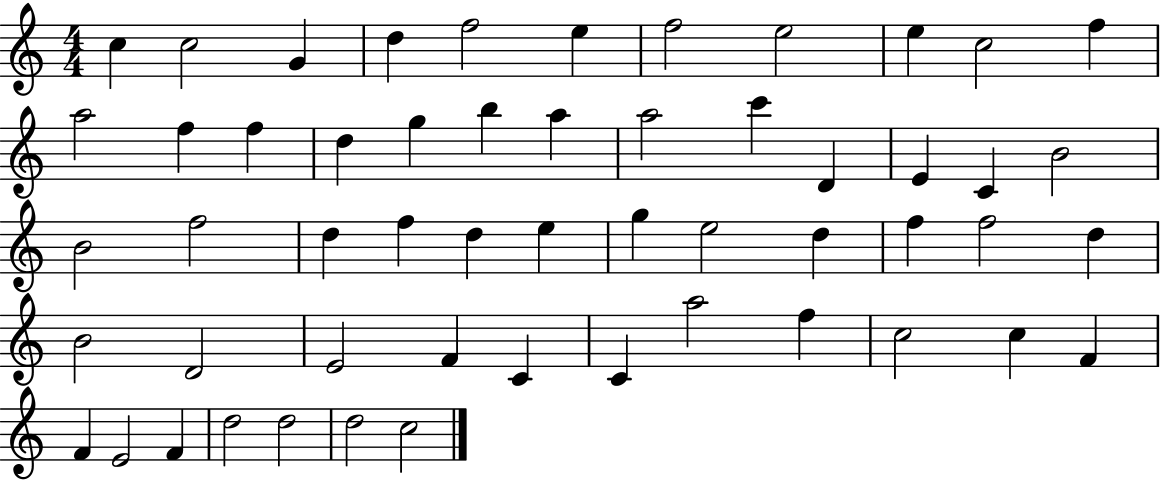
C5/q C5/h G4/q D5/q F5/h E5/q F5/h E5/h E5/q C5/h F5/q A5/h F5/q F5/q D5/q G5/q B5/q A5/q A5/h C6/q D4/q E4/q C4/q B4/h B4/h F5/h D5/q F5/q D5/q E5/q G5/q E5/h D5/q F5/q F5/h D5/q B4/h D4/h E4/h F4/q C4/q C4/q A5/h F5/q C5/h C5/q F4/q F4/q E4/h F4/q D5/h D5/h D5/h C5/h